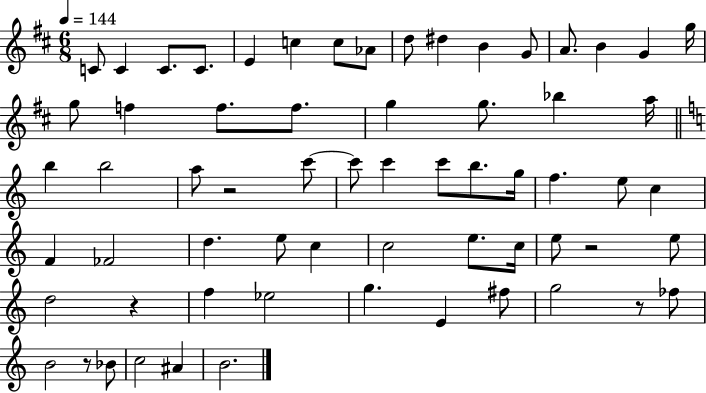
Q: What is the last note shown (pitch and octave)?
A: B4